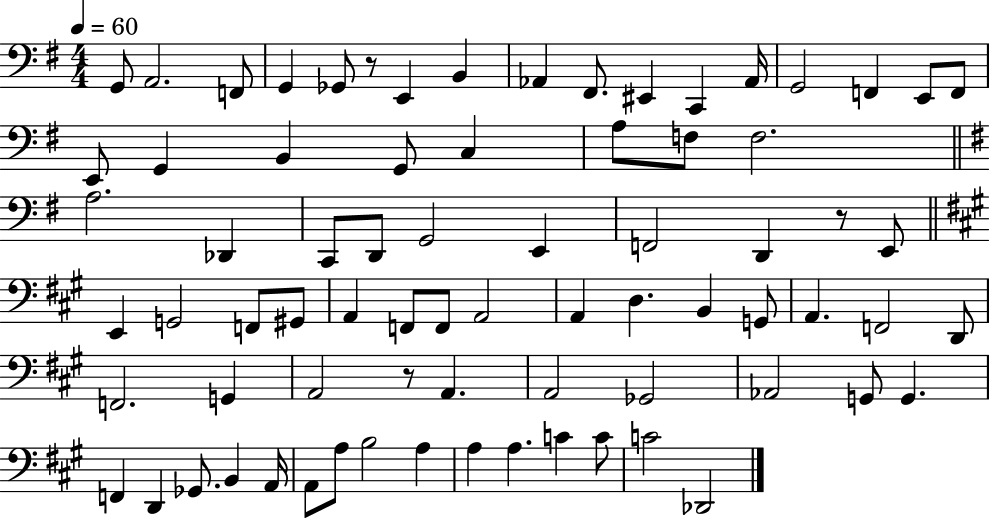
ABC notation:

X:1
T:
M:4/4
L:1/8
Q:1/4=60
K:G clef=bass
G,, A,,6 =F,, | G,,2 _G,, z E,,2 B,,2 | _A,,2 F,,3/2 ^E,,2 C,,2 _A,,/2 | G,,4 =F,,2 E,, =F,, |
E,, G,,2 B,,2 G,, C,2 | A, =F, =F,6 ||
K:Em clef=bass
A,6 _D,,2 | C,, D,, G,,4 E,,2 | =F,,4 D,,2 z E,, ||
K:A clef=bass
E,,2 =G,,4 =F,, ^G,, | A,,2 =F,, =F,, A,,4 | A,,2 D,3 B,,2 =G,, | A,,3 =F,,4 D,, |
=F,,6 =G,,2 | A,,4 z A,,3 | A,,4 _G,,4 | _A,,4 =G,, =G,,3 |
=F,,2 D,,2 _G,,3/2 B,,2 A,,/2 | A,, A, B,4 A,2 | A,2 A,3 =C2 =C | =C4 _D,,4 |]